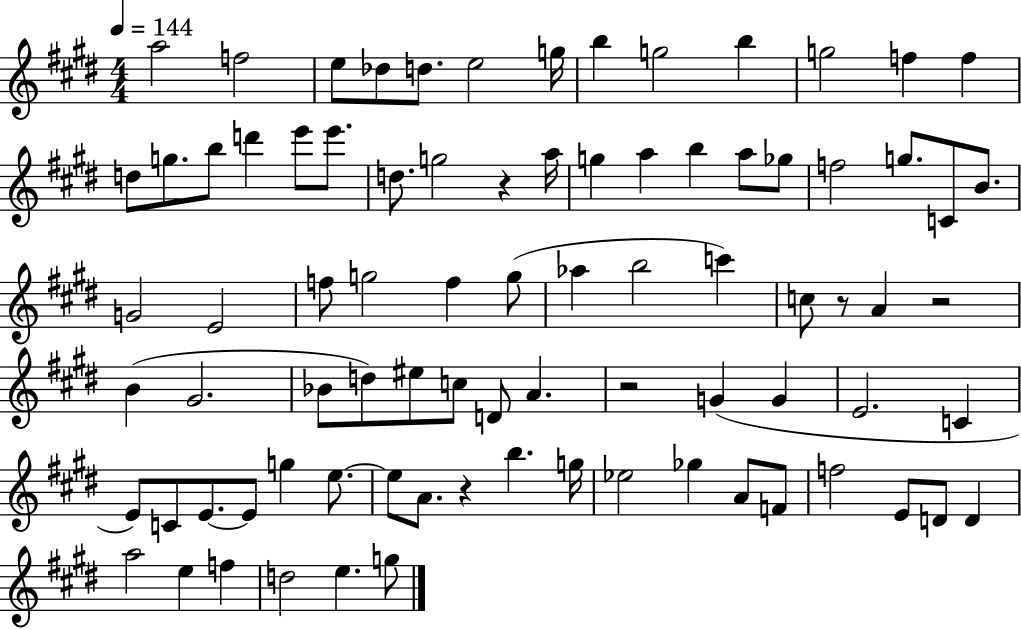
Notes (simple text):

A5/h F5/h E5/e Db5/e D5/e. E5/h G5/s B5/q G5/h B5/q G5/h F5/q F5/q D5/e G5/e. B5/e D6/q E6/e E6/e. D5/e. G5/h R/q A5/s G5/q A5/q B5/q A5/e Gb5/e F5/h G5/e. C4/e B4/e. G4/h E4/h F5/e G5/h F5/q G5/e Ab5/q B5/h C6/q C5/e R/e A4/q R/h B4/q G#4/h. Bb4/e D5/e E#5/e C5/e D4/e A4/q. R/h G4/q G4/q E4/h. C4/q E4/e C4/e E4/e. E4/e G5/q E5/e. E5/e A4/e. R/q B5/q. G5/s Eb5/h Gb5/q A4/e F4/e F5/h E4/e D4/e D4/q A5/h E5/q F5/q D5/h E5/q. G5/e